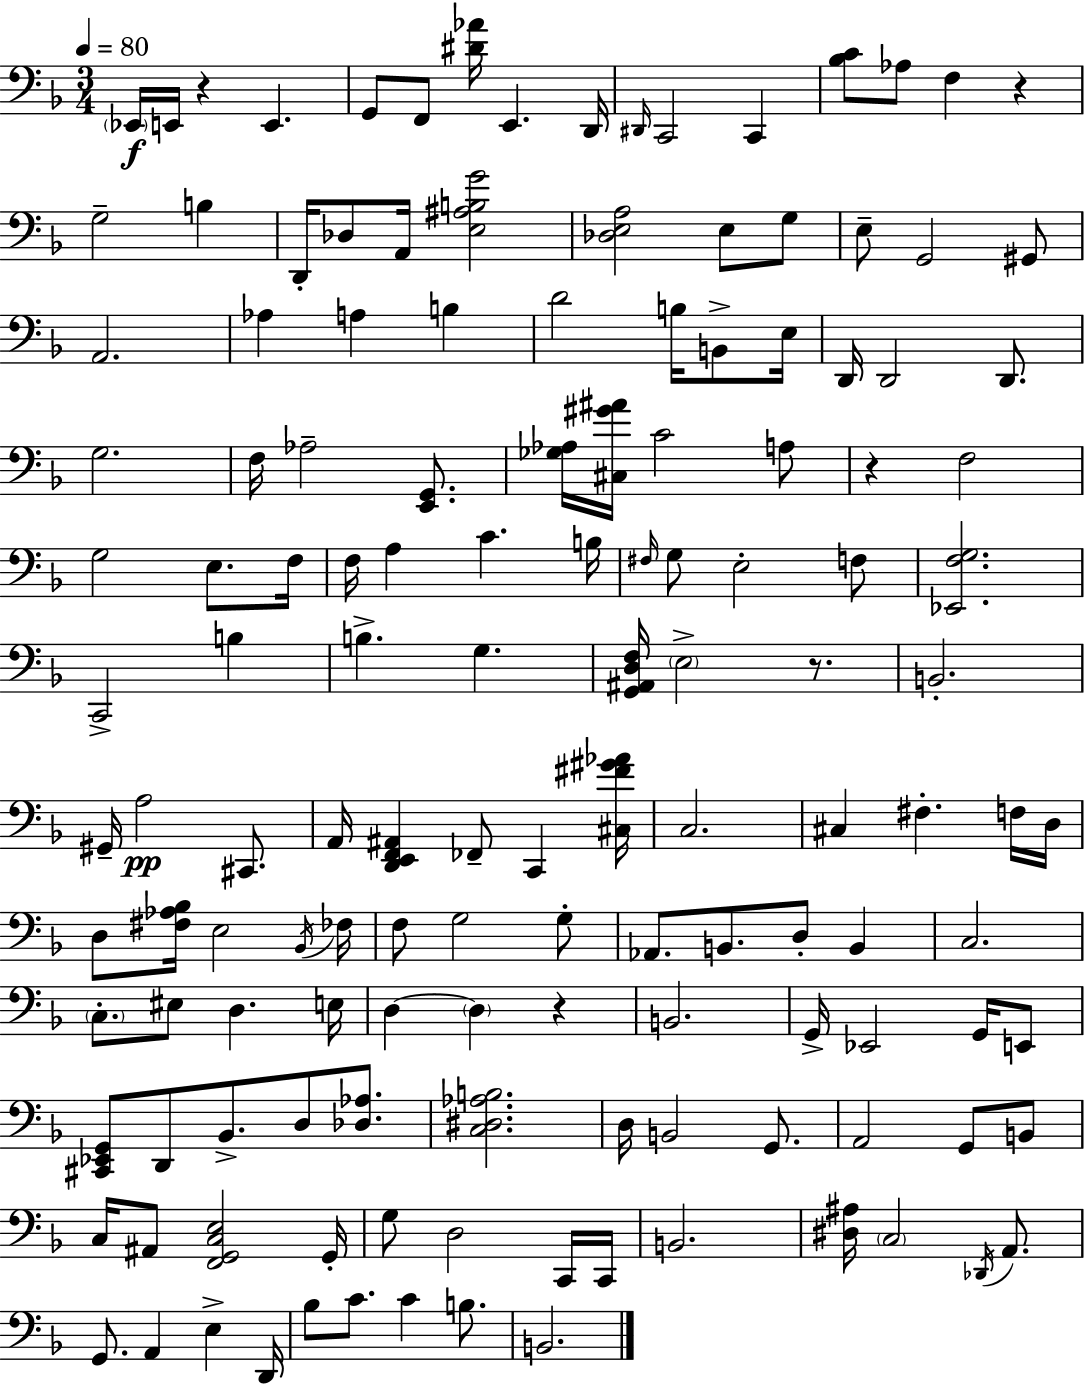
Eb2/s E2/s R/q E2/q. G2/e F2/e [D#4,Ab4]/s E2/q. D2/s {D#2/s} C2/h C2/q [Bb3,C4]/e Ab3/e F3/q R/q G3/h B3/q D2/s Db3/e A2/s [E3,A#3,B3,G4]/h [Db3,E3,A3]/h E3/e G3/e E3/e G2/h G#2/e A2/h. Ab3/q A3/q B3/q D4/h B3/s B2/e E3/s D2/s D2/h D2/e. G3/h. F3/s Ab3/h [E2,G2]/e. [Gb3,Ab3]/s [C#3,G#4,A#4]/s C4/h A3/e R/q F3/h G3/h E3/e. F3/s F3/s A3/q C4/q. B3/s {F#3/s} G3/e E3/h F3/e [Eb2,F3,G3]/h. C2/h B3/q B3/q. G3/q. [G2,A#2,D3,F3]/s E3/h R/e. B2/h. G#2/s A3/h C#2/e. A2/s [D2,E2,F2,A#2]/q Fb2/e C2/q [C#3,F#4,G#4,Ab4]/s C3/h. C#3/q F#3/q. F3/s D3/s D3/e [F#3,Ab3,Bb3]/s E3/h {Bb2/s} Fb3/s F3/e G3/h G3/e Ab2/e. B2/e. D3/e B2/q C3/h. C3/e. E#3/e D3/q. E3/s D3/q D3/q R/q B2/h. G2/s Eb2/h G2/s E2/e [C#2,Eb2,G2]/e D2/e Bb2/e. D3/e [Db3,Ab3]/e. [C3,D#3,Ab3,B3]/h. D3/s B2/h G2/e. A2/h G2/e B2/e C3/s A#2/e [F2,G2,C3,E3]/h G2/s G3/e D3/h C2/s C2/s B2/h. [D#3,A#3]/s C3/h {Db2/s} A2/e. G2/e. A2/q E3/q D2/s Bb3/e C4/e. C4/q B3/e. B2/h.